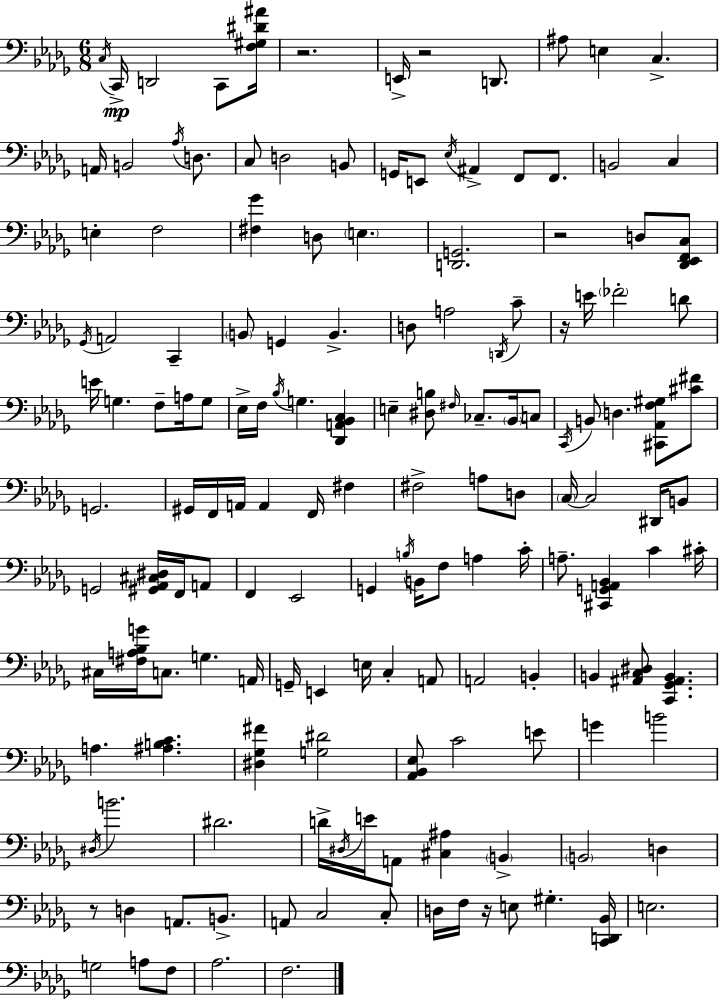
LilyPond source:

{
  \clef bass
  \numericTimeSignature
  \time 6/8
  \key bes \minor
  \acciaccatura { c16 }\mp c,16-> d,2 c,8 <f gis dis' ais'>16 | r2. | e,16-> r2 d,8. | ais8 e4 c4.-> | \break a,16 b,2 \acciaccatura { aes16 } d8. | c8 d2 b,8 | g,16 e,8 \acciaccatura { ees16 } ais,4-> f,8 f,8. | b,2 c4 | \break e4-. f2 | <fis ges'>4 d8 \parenthesize e4. | <d, g,>2. | r2 d8 <des, ees, f, c>8 | \break \acciaccatura { ges,16 } a,2 c,4-- | \parenthesize b,8 g,4 b,4.-> | d8 a2 \acciaccatura { d,16 } c'8-- | r16 e'16 \parenthesize fes'2-. d'8 | \break e'16 g4. f8-- a16 g8 | ees16-> f16 \acciaccatura { bes16 } g4. <des, a, bes, c>4 | e4-- <dis b>8 \grace { fis16 } ces8.-- \parenthesize bes,16 c8 | \acciaccatura { c,16 } b,8 d4. <cis, aes, f gis>8 <cis' fis'>8 | \break g,2. | gis,16 f,16 a,16 a,4 f,16 fis4 | fis2-> a8 d8 | \parenthesize c16~ c2 dis,16 b,8 | \break g,2 <gis, aes, cis dis>16 f,16 a,8 | f,4 ees,2 | g,4 \acciaccatura { b16 } b,16 f8 a4 c'16-. | a8.-- <cis, g, a, bes,>4 c'4 cis'16-. | \break cis16 <fis a bes g'>16 c8. g4. a,16 | g,16-- e,4 e16 c4-. a,8 | a,2 b,4-. | b,4 <ais, c dis>8 <c, ges, ais, b,>4. | \break a4. <ais b c'>4. | <dis ges fis'>4 <g dis'>2 | <aes, bes, ees>8 c'2 e'8 | g'4 b'2 | \break \acciaccatura { dis16 } b'2. | dis'2. | d'16-> \acciaccatura { dis16 } e'16 a,8 <cis ais>4 \parenthesize b,4-> | \parenthesize b,2 d4 | \break r8 d4 a,8. b,8.-> | a,8 c2 c8-. | d16 f16 r16 e8 gis4.-. <c, d, bes,>16 | e2. | \break g2 a8 f8 | aes2. | f2. | \bar "|."
}